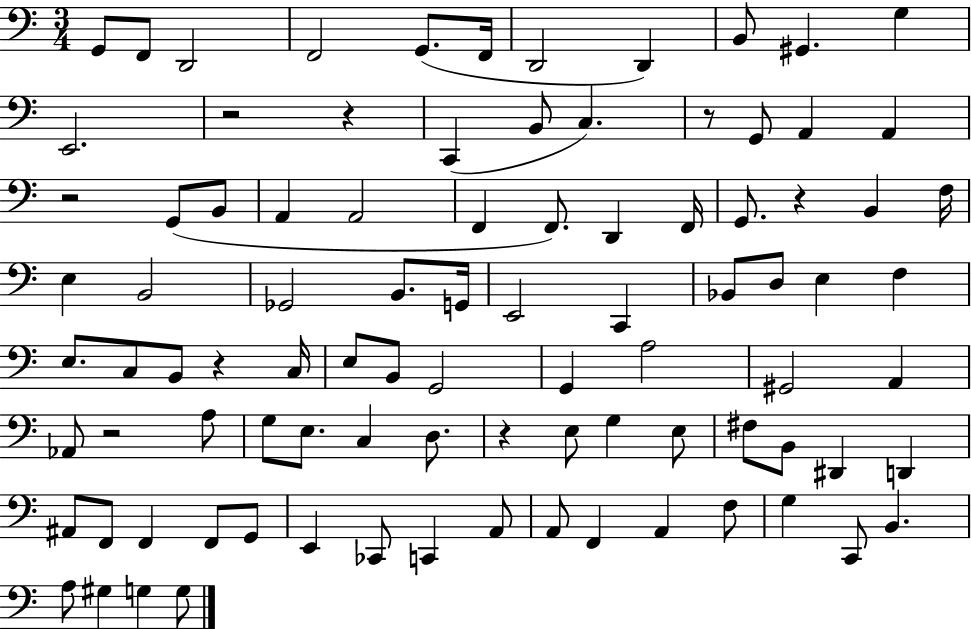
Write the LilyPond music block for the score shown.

{
  \clef bass
  \numericTimeSignature
  \time 3/4
  \key c \major
  g,8 f,8 d,2 | f,2 g,8.( f,16 | d,2 d,4) | b,8 gis,4. g4 | \break e,2. | r2 r4 | c,4( b,8 c4.) | r8 g,8 a,4 a,4 | \break r2 g,8( b,8 | a,4 a,2 | f,4 f,8.) d,4 f,16 | g,8. r4 b,4 f16 | \break e4 b,2 | ges,2 b,8. g,16 | e,2 c,4 | bes,8 d8 e4 f4 | \break e8. c8 b,8 r4 c16 | e8 b,8 g,2 | g,4 a2 | gis,2 a,4 | \break aes,8 r2 a8 | g8 e8. c4 d8. | r4 e8 g4 e8 | fis8 b,8 dis,4 d,4 | \break ais,8 f,8 f,4 f,8 g,8 | e,4 ces,8 c,4 a,8 | a,8 f,4 a,4 f8 | g4 c,8 b,4. | \break a8 gis4 g4 g8 | \bar "|."
}